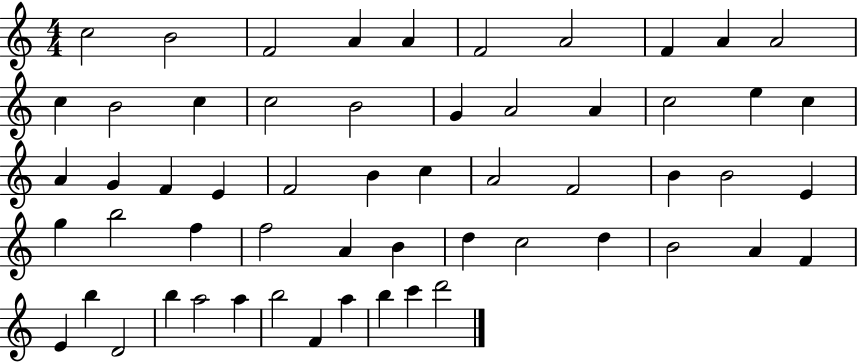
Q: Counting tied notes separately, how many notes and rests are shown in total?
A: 57